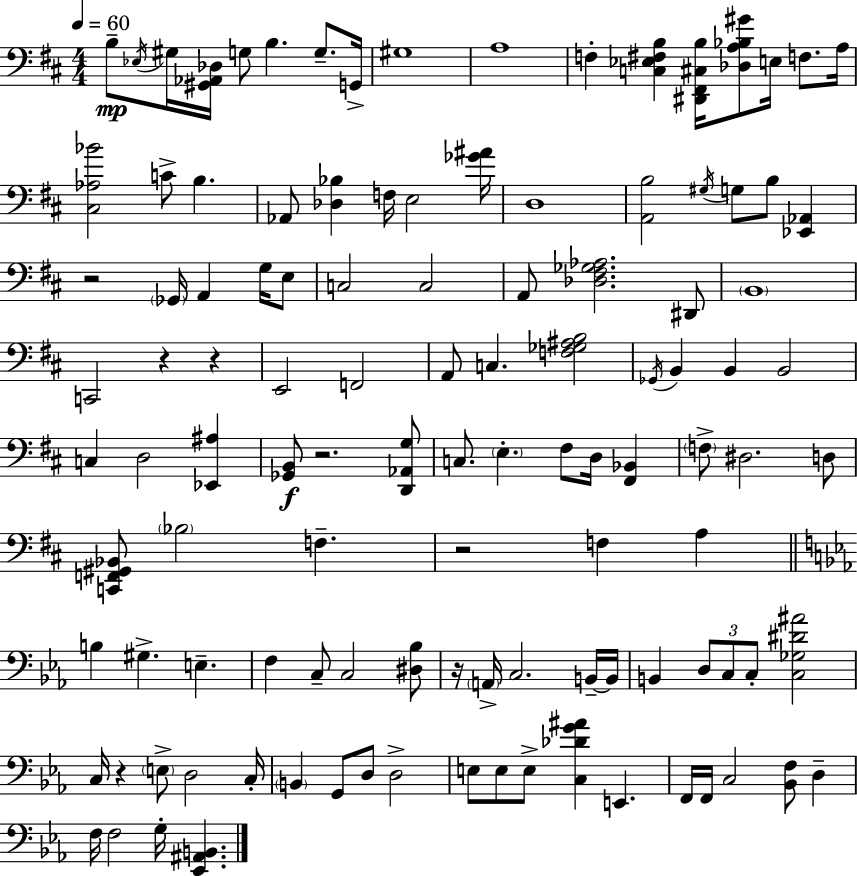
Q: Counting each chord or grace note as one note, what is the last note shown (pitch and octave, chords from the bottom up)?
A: [Eb2,A#2,B2]